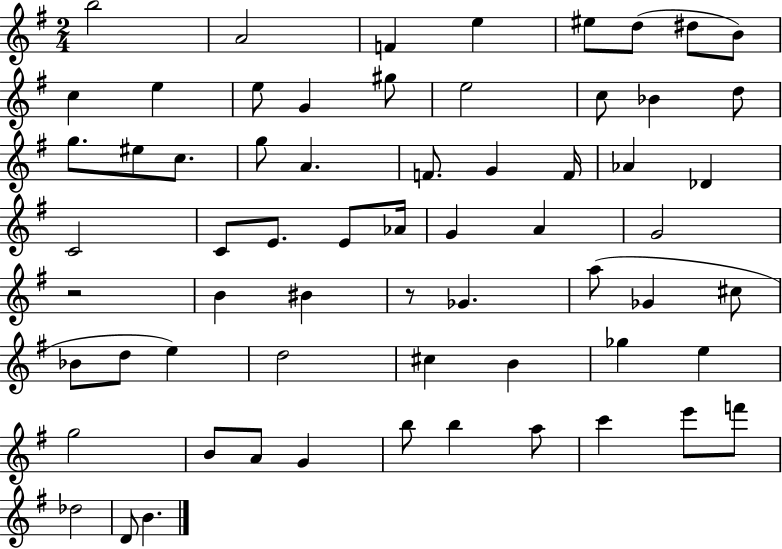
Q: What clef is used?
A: treble